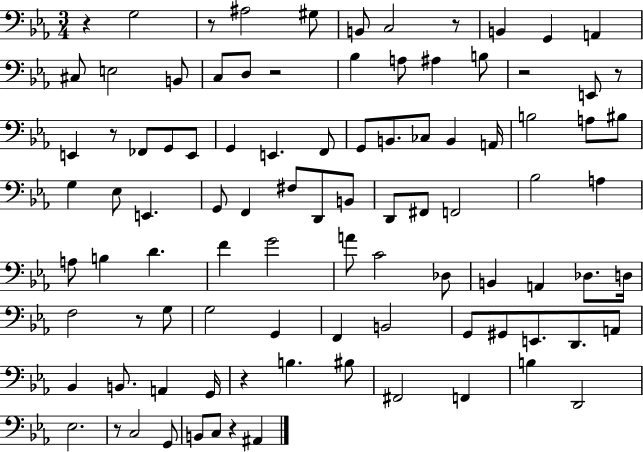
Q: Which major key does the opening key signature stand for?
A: Eb major